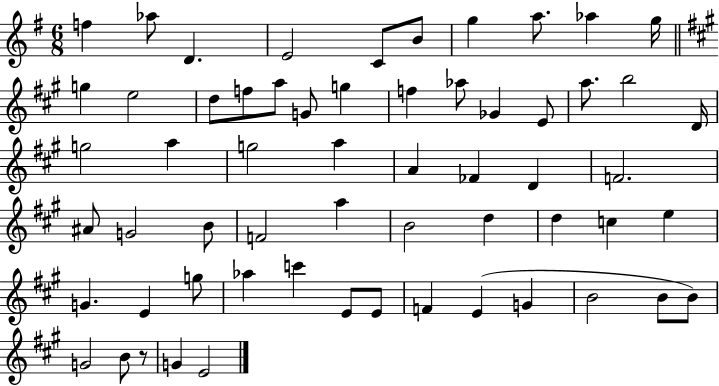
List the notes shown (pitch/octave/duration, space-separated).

F5/q Ab5/e D4/q. E4/h C4/e B4/e G5/q A5/e. Ab5/q G5/s G5/q E5/h D5/e F5/e A5/e G4/e G5/q F5/q Ab5/e Gb4/q E4/e A5/e. B5/h D4/s G5/h A5/q G5/h A5/q A4/q Fb4/q D4/q F4/h. A#4/e G4/h B4/e F4/h A5/q B4/h D5/q D5/q C5/q E5/q G4/q. E4/q G5/e Ab5/q C6/q E4/e E4/e F4/q E4/q G4/q B4/h B4/e B4/e G4/h B4/e R/e G4/q E4/h